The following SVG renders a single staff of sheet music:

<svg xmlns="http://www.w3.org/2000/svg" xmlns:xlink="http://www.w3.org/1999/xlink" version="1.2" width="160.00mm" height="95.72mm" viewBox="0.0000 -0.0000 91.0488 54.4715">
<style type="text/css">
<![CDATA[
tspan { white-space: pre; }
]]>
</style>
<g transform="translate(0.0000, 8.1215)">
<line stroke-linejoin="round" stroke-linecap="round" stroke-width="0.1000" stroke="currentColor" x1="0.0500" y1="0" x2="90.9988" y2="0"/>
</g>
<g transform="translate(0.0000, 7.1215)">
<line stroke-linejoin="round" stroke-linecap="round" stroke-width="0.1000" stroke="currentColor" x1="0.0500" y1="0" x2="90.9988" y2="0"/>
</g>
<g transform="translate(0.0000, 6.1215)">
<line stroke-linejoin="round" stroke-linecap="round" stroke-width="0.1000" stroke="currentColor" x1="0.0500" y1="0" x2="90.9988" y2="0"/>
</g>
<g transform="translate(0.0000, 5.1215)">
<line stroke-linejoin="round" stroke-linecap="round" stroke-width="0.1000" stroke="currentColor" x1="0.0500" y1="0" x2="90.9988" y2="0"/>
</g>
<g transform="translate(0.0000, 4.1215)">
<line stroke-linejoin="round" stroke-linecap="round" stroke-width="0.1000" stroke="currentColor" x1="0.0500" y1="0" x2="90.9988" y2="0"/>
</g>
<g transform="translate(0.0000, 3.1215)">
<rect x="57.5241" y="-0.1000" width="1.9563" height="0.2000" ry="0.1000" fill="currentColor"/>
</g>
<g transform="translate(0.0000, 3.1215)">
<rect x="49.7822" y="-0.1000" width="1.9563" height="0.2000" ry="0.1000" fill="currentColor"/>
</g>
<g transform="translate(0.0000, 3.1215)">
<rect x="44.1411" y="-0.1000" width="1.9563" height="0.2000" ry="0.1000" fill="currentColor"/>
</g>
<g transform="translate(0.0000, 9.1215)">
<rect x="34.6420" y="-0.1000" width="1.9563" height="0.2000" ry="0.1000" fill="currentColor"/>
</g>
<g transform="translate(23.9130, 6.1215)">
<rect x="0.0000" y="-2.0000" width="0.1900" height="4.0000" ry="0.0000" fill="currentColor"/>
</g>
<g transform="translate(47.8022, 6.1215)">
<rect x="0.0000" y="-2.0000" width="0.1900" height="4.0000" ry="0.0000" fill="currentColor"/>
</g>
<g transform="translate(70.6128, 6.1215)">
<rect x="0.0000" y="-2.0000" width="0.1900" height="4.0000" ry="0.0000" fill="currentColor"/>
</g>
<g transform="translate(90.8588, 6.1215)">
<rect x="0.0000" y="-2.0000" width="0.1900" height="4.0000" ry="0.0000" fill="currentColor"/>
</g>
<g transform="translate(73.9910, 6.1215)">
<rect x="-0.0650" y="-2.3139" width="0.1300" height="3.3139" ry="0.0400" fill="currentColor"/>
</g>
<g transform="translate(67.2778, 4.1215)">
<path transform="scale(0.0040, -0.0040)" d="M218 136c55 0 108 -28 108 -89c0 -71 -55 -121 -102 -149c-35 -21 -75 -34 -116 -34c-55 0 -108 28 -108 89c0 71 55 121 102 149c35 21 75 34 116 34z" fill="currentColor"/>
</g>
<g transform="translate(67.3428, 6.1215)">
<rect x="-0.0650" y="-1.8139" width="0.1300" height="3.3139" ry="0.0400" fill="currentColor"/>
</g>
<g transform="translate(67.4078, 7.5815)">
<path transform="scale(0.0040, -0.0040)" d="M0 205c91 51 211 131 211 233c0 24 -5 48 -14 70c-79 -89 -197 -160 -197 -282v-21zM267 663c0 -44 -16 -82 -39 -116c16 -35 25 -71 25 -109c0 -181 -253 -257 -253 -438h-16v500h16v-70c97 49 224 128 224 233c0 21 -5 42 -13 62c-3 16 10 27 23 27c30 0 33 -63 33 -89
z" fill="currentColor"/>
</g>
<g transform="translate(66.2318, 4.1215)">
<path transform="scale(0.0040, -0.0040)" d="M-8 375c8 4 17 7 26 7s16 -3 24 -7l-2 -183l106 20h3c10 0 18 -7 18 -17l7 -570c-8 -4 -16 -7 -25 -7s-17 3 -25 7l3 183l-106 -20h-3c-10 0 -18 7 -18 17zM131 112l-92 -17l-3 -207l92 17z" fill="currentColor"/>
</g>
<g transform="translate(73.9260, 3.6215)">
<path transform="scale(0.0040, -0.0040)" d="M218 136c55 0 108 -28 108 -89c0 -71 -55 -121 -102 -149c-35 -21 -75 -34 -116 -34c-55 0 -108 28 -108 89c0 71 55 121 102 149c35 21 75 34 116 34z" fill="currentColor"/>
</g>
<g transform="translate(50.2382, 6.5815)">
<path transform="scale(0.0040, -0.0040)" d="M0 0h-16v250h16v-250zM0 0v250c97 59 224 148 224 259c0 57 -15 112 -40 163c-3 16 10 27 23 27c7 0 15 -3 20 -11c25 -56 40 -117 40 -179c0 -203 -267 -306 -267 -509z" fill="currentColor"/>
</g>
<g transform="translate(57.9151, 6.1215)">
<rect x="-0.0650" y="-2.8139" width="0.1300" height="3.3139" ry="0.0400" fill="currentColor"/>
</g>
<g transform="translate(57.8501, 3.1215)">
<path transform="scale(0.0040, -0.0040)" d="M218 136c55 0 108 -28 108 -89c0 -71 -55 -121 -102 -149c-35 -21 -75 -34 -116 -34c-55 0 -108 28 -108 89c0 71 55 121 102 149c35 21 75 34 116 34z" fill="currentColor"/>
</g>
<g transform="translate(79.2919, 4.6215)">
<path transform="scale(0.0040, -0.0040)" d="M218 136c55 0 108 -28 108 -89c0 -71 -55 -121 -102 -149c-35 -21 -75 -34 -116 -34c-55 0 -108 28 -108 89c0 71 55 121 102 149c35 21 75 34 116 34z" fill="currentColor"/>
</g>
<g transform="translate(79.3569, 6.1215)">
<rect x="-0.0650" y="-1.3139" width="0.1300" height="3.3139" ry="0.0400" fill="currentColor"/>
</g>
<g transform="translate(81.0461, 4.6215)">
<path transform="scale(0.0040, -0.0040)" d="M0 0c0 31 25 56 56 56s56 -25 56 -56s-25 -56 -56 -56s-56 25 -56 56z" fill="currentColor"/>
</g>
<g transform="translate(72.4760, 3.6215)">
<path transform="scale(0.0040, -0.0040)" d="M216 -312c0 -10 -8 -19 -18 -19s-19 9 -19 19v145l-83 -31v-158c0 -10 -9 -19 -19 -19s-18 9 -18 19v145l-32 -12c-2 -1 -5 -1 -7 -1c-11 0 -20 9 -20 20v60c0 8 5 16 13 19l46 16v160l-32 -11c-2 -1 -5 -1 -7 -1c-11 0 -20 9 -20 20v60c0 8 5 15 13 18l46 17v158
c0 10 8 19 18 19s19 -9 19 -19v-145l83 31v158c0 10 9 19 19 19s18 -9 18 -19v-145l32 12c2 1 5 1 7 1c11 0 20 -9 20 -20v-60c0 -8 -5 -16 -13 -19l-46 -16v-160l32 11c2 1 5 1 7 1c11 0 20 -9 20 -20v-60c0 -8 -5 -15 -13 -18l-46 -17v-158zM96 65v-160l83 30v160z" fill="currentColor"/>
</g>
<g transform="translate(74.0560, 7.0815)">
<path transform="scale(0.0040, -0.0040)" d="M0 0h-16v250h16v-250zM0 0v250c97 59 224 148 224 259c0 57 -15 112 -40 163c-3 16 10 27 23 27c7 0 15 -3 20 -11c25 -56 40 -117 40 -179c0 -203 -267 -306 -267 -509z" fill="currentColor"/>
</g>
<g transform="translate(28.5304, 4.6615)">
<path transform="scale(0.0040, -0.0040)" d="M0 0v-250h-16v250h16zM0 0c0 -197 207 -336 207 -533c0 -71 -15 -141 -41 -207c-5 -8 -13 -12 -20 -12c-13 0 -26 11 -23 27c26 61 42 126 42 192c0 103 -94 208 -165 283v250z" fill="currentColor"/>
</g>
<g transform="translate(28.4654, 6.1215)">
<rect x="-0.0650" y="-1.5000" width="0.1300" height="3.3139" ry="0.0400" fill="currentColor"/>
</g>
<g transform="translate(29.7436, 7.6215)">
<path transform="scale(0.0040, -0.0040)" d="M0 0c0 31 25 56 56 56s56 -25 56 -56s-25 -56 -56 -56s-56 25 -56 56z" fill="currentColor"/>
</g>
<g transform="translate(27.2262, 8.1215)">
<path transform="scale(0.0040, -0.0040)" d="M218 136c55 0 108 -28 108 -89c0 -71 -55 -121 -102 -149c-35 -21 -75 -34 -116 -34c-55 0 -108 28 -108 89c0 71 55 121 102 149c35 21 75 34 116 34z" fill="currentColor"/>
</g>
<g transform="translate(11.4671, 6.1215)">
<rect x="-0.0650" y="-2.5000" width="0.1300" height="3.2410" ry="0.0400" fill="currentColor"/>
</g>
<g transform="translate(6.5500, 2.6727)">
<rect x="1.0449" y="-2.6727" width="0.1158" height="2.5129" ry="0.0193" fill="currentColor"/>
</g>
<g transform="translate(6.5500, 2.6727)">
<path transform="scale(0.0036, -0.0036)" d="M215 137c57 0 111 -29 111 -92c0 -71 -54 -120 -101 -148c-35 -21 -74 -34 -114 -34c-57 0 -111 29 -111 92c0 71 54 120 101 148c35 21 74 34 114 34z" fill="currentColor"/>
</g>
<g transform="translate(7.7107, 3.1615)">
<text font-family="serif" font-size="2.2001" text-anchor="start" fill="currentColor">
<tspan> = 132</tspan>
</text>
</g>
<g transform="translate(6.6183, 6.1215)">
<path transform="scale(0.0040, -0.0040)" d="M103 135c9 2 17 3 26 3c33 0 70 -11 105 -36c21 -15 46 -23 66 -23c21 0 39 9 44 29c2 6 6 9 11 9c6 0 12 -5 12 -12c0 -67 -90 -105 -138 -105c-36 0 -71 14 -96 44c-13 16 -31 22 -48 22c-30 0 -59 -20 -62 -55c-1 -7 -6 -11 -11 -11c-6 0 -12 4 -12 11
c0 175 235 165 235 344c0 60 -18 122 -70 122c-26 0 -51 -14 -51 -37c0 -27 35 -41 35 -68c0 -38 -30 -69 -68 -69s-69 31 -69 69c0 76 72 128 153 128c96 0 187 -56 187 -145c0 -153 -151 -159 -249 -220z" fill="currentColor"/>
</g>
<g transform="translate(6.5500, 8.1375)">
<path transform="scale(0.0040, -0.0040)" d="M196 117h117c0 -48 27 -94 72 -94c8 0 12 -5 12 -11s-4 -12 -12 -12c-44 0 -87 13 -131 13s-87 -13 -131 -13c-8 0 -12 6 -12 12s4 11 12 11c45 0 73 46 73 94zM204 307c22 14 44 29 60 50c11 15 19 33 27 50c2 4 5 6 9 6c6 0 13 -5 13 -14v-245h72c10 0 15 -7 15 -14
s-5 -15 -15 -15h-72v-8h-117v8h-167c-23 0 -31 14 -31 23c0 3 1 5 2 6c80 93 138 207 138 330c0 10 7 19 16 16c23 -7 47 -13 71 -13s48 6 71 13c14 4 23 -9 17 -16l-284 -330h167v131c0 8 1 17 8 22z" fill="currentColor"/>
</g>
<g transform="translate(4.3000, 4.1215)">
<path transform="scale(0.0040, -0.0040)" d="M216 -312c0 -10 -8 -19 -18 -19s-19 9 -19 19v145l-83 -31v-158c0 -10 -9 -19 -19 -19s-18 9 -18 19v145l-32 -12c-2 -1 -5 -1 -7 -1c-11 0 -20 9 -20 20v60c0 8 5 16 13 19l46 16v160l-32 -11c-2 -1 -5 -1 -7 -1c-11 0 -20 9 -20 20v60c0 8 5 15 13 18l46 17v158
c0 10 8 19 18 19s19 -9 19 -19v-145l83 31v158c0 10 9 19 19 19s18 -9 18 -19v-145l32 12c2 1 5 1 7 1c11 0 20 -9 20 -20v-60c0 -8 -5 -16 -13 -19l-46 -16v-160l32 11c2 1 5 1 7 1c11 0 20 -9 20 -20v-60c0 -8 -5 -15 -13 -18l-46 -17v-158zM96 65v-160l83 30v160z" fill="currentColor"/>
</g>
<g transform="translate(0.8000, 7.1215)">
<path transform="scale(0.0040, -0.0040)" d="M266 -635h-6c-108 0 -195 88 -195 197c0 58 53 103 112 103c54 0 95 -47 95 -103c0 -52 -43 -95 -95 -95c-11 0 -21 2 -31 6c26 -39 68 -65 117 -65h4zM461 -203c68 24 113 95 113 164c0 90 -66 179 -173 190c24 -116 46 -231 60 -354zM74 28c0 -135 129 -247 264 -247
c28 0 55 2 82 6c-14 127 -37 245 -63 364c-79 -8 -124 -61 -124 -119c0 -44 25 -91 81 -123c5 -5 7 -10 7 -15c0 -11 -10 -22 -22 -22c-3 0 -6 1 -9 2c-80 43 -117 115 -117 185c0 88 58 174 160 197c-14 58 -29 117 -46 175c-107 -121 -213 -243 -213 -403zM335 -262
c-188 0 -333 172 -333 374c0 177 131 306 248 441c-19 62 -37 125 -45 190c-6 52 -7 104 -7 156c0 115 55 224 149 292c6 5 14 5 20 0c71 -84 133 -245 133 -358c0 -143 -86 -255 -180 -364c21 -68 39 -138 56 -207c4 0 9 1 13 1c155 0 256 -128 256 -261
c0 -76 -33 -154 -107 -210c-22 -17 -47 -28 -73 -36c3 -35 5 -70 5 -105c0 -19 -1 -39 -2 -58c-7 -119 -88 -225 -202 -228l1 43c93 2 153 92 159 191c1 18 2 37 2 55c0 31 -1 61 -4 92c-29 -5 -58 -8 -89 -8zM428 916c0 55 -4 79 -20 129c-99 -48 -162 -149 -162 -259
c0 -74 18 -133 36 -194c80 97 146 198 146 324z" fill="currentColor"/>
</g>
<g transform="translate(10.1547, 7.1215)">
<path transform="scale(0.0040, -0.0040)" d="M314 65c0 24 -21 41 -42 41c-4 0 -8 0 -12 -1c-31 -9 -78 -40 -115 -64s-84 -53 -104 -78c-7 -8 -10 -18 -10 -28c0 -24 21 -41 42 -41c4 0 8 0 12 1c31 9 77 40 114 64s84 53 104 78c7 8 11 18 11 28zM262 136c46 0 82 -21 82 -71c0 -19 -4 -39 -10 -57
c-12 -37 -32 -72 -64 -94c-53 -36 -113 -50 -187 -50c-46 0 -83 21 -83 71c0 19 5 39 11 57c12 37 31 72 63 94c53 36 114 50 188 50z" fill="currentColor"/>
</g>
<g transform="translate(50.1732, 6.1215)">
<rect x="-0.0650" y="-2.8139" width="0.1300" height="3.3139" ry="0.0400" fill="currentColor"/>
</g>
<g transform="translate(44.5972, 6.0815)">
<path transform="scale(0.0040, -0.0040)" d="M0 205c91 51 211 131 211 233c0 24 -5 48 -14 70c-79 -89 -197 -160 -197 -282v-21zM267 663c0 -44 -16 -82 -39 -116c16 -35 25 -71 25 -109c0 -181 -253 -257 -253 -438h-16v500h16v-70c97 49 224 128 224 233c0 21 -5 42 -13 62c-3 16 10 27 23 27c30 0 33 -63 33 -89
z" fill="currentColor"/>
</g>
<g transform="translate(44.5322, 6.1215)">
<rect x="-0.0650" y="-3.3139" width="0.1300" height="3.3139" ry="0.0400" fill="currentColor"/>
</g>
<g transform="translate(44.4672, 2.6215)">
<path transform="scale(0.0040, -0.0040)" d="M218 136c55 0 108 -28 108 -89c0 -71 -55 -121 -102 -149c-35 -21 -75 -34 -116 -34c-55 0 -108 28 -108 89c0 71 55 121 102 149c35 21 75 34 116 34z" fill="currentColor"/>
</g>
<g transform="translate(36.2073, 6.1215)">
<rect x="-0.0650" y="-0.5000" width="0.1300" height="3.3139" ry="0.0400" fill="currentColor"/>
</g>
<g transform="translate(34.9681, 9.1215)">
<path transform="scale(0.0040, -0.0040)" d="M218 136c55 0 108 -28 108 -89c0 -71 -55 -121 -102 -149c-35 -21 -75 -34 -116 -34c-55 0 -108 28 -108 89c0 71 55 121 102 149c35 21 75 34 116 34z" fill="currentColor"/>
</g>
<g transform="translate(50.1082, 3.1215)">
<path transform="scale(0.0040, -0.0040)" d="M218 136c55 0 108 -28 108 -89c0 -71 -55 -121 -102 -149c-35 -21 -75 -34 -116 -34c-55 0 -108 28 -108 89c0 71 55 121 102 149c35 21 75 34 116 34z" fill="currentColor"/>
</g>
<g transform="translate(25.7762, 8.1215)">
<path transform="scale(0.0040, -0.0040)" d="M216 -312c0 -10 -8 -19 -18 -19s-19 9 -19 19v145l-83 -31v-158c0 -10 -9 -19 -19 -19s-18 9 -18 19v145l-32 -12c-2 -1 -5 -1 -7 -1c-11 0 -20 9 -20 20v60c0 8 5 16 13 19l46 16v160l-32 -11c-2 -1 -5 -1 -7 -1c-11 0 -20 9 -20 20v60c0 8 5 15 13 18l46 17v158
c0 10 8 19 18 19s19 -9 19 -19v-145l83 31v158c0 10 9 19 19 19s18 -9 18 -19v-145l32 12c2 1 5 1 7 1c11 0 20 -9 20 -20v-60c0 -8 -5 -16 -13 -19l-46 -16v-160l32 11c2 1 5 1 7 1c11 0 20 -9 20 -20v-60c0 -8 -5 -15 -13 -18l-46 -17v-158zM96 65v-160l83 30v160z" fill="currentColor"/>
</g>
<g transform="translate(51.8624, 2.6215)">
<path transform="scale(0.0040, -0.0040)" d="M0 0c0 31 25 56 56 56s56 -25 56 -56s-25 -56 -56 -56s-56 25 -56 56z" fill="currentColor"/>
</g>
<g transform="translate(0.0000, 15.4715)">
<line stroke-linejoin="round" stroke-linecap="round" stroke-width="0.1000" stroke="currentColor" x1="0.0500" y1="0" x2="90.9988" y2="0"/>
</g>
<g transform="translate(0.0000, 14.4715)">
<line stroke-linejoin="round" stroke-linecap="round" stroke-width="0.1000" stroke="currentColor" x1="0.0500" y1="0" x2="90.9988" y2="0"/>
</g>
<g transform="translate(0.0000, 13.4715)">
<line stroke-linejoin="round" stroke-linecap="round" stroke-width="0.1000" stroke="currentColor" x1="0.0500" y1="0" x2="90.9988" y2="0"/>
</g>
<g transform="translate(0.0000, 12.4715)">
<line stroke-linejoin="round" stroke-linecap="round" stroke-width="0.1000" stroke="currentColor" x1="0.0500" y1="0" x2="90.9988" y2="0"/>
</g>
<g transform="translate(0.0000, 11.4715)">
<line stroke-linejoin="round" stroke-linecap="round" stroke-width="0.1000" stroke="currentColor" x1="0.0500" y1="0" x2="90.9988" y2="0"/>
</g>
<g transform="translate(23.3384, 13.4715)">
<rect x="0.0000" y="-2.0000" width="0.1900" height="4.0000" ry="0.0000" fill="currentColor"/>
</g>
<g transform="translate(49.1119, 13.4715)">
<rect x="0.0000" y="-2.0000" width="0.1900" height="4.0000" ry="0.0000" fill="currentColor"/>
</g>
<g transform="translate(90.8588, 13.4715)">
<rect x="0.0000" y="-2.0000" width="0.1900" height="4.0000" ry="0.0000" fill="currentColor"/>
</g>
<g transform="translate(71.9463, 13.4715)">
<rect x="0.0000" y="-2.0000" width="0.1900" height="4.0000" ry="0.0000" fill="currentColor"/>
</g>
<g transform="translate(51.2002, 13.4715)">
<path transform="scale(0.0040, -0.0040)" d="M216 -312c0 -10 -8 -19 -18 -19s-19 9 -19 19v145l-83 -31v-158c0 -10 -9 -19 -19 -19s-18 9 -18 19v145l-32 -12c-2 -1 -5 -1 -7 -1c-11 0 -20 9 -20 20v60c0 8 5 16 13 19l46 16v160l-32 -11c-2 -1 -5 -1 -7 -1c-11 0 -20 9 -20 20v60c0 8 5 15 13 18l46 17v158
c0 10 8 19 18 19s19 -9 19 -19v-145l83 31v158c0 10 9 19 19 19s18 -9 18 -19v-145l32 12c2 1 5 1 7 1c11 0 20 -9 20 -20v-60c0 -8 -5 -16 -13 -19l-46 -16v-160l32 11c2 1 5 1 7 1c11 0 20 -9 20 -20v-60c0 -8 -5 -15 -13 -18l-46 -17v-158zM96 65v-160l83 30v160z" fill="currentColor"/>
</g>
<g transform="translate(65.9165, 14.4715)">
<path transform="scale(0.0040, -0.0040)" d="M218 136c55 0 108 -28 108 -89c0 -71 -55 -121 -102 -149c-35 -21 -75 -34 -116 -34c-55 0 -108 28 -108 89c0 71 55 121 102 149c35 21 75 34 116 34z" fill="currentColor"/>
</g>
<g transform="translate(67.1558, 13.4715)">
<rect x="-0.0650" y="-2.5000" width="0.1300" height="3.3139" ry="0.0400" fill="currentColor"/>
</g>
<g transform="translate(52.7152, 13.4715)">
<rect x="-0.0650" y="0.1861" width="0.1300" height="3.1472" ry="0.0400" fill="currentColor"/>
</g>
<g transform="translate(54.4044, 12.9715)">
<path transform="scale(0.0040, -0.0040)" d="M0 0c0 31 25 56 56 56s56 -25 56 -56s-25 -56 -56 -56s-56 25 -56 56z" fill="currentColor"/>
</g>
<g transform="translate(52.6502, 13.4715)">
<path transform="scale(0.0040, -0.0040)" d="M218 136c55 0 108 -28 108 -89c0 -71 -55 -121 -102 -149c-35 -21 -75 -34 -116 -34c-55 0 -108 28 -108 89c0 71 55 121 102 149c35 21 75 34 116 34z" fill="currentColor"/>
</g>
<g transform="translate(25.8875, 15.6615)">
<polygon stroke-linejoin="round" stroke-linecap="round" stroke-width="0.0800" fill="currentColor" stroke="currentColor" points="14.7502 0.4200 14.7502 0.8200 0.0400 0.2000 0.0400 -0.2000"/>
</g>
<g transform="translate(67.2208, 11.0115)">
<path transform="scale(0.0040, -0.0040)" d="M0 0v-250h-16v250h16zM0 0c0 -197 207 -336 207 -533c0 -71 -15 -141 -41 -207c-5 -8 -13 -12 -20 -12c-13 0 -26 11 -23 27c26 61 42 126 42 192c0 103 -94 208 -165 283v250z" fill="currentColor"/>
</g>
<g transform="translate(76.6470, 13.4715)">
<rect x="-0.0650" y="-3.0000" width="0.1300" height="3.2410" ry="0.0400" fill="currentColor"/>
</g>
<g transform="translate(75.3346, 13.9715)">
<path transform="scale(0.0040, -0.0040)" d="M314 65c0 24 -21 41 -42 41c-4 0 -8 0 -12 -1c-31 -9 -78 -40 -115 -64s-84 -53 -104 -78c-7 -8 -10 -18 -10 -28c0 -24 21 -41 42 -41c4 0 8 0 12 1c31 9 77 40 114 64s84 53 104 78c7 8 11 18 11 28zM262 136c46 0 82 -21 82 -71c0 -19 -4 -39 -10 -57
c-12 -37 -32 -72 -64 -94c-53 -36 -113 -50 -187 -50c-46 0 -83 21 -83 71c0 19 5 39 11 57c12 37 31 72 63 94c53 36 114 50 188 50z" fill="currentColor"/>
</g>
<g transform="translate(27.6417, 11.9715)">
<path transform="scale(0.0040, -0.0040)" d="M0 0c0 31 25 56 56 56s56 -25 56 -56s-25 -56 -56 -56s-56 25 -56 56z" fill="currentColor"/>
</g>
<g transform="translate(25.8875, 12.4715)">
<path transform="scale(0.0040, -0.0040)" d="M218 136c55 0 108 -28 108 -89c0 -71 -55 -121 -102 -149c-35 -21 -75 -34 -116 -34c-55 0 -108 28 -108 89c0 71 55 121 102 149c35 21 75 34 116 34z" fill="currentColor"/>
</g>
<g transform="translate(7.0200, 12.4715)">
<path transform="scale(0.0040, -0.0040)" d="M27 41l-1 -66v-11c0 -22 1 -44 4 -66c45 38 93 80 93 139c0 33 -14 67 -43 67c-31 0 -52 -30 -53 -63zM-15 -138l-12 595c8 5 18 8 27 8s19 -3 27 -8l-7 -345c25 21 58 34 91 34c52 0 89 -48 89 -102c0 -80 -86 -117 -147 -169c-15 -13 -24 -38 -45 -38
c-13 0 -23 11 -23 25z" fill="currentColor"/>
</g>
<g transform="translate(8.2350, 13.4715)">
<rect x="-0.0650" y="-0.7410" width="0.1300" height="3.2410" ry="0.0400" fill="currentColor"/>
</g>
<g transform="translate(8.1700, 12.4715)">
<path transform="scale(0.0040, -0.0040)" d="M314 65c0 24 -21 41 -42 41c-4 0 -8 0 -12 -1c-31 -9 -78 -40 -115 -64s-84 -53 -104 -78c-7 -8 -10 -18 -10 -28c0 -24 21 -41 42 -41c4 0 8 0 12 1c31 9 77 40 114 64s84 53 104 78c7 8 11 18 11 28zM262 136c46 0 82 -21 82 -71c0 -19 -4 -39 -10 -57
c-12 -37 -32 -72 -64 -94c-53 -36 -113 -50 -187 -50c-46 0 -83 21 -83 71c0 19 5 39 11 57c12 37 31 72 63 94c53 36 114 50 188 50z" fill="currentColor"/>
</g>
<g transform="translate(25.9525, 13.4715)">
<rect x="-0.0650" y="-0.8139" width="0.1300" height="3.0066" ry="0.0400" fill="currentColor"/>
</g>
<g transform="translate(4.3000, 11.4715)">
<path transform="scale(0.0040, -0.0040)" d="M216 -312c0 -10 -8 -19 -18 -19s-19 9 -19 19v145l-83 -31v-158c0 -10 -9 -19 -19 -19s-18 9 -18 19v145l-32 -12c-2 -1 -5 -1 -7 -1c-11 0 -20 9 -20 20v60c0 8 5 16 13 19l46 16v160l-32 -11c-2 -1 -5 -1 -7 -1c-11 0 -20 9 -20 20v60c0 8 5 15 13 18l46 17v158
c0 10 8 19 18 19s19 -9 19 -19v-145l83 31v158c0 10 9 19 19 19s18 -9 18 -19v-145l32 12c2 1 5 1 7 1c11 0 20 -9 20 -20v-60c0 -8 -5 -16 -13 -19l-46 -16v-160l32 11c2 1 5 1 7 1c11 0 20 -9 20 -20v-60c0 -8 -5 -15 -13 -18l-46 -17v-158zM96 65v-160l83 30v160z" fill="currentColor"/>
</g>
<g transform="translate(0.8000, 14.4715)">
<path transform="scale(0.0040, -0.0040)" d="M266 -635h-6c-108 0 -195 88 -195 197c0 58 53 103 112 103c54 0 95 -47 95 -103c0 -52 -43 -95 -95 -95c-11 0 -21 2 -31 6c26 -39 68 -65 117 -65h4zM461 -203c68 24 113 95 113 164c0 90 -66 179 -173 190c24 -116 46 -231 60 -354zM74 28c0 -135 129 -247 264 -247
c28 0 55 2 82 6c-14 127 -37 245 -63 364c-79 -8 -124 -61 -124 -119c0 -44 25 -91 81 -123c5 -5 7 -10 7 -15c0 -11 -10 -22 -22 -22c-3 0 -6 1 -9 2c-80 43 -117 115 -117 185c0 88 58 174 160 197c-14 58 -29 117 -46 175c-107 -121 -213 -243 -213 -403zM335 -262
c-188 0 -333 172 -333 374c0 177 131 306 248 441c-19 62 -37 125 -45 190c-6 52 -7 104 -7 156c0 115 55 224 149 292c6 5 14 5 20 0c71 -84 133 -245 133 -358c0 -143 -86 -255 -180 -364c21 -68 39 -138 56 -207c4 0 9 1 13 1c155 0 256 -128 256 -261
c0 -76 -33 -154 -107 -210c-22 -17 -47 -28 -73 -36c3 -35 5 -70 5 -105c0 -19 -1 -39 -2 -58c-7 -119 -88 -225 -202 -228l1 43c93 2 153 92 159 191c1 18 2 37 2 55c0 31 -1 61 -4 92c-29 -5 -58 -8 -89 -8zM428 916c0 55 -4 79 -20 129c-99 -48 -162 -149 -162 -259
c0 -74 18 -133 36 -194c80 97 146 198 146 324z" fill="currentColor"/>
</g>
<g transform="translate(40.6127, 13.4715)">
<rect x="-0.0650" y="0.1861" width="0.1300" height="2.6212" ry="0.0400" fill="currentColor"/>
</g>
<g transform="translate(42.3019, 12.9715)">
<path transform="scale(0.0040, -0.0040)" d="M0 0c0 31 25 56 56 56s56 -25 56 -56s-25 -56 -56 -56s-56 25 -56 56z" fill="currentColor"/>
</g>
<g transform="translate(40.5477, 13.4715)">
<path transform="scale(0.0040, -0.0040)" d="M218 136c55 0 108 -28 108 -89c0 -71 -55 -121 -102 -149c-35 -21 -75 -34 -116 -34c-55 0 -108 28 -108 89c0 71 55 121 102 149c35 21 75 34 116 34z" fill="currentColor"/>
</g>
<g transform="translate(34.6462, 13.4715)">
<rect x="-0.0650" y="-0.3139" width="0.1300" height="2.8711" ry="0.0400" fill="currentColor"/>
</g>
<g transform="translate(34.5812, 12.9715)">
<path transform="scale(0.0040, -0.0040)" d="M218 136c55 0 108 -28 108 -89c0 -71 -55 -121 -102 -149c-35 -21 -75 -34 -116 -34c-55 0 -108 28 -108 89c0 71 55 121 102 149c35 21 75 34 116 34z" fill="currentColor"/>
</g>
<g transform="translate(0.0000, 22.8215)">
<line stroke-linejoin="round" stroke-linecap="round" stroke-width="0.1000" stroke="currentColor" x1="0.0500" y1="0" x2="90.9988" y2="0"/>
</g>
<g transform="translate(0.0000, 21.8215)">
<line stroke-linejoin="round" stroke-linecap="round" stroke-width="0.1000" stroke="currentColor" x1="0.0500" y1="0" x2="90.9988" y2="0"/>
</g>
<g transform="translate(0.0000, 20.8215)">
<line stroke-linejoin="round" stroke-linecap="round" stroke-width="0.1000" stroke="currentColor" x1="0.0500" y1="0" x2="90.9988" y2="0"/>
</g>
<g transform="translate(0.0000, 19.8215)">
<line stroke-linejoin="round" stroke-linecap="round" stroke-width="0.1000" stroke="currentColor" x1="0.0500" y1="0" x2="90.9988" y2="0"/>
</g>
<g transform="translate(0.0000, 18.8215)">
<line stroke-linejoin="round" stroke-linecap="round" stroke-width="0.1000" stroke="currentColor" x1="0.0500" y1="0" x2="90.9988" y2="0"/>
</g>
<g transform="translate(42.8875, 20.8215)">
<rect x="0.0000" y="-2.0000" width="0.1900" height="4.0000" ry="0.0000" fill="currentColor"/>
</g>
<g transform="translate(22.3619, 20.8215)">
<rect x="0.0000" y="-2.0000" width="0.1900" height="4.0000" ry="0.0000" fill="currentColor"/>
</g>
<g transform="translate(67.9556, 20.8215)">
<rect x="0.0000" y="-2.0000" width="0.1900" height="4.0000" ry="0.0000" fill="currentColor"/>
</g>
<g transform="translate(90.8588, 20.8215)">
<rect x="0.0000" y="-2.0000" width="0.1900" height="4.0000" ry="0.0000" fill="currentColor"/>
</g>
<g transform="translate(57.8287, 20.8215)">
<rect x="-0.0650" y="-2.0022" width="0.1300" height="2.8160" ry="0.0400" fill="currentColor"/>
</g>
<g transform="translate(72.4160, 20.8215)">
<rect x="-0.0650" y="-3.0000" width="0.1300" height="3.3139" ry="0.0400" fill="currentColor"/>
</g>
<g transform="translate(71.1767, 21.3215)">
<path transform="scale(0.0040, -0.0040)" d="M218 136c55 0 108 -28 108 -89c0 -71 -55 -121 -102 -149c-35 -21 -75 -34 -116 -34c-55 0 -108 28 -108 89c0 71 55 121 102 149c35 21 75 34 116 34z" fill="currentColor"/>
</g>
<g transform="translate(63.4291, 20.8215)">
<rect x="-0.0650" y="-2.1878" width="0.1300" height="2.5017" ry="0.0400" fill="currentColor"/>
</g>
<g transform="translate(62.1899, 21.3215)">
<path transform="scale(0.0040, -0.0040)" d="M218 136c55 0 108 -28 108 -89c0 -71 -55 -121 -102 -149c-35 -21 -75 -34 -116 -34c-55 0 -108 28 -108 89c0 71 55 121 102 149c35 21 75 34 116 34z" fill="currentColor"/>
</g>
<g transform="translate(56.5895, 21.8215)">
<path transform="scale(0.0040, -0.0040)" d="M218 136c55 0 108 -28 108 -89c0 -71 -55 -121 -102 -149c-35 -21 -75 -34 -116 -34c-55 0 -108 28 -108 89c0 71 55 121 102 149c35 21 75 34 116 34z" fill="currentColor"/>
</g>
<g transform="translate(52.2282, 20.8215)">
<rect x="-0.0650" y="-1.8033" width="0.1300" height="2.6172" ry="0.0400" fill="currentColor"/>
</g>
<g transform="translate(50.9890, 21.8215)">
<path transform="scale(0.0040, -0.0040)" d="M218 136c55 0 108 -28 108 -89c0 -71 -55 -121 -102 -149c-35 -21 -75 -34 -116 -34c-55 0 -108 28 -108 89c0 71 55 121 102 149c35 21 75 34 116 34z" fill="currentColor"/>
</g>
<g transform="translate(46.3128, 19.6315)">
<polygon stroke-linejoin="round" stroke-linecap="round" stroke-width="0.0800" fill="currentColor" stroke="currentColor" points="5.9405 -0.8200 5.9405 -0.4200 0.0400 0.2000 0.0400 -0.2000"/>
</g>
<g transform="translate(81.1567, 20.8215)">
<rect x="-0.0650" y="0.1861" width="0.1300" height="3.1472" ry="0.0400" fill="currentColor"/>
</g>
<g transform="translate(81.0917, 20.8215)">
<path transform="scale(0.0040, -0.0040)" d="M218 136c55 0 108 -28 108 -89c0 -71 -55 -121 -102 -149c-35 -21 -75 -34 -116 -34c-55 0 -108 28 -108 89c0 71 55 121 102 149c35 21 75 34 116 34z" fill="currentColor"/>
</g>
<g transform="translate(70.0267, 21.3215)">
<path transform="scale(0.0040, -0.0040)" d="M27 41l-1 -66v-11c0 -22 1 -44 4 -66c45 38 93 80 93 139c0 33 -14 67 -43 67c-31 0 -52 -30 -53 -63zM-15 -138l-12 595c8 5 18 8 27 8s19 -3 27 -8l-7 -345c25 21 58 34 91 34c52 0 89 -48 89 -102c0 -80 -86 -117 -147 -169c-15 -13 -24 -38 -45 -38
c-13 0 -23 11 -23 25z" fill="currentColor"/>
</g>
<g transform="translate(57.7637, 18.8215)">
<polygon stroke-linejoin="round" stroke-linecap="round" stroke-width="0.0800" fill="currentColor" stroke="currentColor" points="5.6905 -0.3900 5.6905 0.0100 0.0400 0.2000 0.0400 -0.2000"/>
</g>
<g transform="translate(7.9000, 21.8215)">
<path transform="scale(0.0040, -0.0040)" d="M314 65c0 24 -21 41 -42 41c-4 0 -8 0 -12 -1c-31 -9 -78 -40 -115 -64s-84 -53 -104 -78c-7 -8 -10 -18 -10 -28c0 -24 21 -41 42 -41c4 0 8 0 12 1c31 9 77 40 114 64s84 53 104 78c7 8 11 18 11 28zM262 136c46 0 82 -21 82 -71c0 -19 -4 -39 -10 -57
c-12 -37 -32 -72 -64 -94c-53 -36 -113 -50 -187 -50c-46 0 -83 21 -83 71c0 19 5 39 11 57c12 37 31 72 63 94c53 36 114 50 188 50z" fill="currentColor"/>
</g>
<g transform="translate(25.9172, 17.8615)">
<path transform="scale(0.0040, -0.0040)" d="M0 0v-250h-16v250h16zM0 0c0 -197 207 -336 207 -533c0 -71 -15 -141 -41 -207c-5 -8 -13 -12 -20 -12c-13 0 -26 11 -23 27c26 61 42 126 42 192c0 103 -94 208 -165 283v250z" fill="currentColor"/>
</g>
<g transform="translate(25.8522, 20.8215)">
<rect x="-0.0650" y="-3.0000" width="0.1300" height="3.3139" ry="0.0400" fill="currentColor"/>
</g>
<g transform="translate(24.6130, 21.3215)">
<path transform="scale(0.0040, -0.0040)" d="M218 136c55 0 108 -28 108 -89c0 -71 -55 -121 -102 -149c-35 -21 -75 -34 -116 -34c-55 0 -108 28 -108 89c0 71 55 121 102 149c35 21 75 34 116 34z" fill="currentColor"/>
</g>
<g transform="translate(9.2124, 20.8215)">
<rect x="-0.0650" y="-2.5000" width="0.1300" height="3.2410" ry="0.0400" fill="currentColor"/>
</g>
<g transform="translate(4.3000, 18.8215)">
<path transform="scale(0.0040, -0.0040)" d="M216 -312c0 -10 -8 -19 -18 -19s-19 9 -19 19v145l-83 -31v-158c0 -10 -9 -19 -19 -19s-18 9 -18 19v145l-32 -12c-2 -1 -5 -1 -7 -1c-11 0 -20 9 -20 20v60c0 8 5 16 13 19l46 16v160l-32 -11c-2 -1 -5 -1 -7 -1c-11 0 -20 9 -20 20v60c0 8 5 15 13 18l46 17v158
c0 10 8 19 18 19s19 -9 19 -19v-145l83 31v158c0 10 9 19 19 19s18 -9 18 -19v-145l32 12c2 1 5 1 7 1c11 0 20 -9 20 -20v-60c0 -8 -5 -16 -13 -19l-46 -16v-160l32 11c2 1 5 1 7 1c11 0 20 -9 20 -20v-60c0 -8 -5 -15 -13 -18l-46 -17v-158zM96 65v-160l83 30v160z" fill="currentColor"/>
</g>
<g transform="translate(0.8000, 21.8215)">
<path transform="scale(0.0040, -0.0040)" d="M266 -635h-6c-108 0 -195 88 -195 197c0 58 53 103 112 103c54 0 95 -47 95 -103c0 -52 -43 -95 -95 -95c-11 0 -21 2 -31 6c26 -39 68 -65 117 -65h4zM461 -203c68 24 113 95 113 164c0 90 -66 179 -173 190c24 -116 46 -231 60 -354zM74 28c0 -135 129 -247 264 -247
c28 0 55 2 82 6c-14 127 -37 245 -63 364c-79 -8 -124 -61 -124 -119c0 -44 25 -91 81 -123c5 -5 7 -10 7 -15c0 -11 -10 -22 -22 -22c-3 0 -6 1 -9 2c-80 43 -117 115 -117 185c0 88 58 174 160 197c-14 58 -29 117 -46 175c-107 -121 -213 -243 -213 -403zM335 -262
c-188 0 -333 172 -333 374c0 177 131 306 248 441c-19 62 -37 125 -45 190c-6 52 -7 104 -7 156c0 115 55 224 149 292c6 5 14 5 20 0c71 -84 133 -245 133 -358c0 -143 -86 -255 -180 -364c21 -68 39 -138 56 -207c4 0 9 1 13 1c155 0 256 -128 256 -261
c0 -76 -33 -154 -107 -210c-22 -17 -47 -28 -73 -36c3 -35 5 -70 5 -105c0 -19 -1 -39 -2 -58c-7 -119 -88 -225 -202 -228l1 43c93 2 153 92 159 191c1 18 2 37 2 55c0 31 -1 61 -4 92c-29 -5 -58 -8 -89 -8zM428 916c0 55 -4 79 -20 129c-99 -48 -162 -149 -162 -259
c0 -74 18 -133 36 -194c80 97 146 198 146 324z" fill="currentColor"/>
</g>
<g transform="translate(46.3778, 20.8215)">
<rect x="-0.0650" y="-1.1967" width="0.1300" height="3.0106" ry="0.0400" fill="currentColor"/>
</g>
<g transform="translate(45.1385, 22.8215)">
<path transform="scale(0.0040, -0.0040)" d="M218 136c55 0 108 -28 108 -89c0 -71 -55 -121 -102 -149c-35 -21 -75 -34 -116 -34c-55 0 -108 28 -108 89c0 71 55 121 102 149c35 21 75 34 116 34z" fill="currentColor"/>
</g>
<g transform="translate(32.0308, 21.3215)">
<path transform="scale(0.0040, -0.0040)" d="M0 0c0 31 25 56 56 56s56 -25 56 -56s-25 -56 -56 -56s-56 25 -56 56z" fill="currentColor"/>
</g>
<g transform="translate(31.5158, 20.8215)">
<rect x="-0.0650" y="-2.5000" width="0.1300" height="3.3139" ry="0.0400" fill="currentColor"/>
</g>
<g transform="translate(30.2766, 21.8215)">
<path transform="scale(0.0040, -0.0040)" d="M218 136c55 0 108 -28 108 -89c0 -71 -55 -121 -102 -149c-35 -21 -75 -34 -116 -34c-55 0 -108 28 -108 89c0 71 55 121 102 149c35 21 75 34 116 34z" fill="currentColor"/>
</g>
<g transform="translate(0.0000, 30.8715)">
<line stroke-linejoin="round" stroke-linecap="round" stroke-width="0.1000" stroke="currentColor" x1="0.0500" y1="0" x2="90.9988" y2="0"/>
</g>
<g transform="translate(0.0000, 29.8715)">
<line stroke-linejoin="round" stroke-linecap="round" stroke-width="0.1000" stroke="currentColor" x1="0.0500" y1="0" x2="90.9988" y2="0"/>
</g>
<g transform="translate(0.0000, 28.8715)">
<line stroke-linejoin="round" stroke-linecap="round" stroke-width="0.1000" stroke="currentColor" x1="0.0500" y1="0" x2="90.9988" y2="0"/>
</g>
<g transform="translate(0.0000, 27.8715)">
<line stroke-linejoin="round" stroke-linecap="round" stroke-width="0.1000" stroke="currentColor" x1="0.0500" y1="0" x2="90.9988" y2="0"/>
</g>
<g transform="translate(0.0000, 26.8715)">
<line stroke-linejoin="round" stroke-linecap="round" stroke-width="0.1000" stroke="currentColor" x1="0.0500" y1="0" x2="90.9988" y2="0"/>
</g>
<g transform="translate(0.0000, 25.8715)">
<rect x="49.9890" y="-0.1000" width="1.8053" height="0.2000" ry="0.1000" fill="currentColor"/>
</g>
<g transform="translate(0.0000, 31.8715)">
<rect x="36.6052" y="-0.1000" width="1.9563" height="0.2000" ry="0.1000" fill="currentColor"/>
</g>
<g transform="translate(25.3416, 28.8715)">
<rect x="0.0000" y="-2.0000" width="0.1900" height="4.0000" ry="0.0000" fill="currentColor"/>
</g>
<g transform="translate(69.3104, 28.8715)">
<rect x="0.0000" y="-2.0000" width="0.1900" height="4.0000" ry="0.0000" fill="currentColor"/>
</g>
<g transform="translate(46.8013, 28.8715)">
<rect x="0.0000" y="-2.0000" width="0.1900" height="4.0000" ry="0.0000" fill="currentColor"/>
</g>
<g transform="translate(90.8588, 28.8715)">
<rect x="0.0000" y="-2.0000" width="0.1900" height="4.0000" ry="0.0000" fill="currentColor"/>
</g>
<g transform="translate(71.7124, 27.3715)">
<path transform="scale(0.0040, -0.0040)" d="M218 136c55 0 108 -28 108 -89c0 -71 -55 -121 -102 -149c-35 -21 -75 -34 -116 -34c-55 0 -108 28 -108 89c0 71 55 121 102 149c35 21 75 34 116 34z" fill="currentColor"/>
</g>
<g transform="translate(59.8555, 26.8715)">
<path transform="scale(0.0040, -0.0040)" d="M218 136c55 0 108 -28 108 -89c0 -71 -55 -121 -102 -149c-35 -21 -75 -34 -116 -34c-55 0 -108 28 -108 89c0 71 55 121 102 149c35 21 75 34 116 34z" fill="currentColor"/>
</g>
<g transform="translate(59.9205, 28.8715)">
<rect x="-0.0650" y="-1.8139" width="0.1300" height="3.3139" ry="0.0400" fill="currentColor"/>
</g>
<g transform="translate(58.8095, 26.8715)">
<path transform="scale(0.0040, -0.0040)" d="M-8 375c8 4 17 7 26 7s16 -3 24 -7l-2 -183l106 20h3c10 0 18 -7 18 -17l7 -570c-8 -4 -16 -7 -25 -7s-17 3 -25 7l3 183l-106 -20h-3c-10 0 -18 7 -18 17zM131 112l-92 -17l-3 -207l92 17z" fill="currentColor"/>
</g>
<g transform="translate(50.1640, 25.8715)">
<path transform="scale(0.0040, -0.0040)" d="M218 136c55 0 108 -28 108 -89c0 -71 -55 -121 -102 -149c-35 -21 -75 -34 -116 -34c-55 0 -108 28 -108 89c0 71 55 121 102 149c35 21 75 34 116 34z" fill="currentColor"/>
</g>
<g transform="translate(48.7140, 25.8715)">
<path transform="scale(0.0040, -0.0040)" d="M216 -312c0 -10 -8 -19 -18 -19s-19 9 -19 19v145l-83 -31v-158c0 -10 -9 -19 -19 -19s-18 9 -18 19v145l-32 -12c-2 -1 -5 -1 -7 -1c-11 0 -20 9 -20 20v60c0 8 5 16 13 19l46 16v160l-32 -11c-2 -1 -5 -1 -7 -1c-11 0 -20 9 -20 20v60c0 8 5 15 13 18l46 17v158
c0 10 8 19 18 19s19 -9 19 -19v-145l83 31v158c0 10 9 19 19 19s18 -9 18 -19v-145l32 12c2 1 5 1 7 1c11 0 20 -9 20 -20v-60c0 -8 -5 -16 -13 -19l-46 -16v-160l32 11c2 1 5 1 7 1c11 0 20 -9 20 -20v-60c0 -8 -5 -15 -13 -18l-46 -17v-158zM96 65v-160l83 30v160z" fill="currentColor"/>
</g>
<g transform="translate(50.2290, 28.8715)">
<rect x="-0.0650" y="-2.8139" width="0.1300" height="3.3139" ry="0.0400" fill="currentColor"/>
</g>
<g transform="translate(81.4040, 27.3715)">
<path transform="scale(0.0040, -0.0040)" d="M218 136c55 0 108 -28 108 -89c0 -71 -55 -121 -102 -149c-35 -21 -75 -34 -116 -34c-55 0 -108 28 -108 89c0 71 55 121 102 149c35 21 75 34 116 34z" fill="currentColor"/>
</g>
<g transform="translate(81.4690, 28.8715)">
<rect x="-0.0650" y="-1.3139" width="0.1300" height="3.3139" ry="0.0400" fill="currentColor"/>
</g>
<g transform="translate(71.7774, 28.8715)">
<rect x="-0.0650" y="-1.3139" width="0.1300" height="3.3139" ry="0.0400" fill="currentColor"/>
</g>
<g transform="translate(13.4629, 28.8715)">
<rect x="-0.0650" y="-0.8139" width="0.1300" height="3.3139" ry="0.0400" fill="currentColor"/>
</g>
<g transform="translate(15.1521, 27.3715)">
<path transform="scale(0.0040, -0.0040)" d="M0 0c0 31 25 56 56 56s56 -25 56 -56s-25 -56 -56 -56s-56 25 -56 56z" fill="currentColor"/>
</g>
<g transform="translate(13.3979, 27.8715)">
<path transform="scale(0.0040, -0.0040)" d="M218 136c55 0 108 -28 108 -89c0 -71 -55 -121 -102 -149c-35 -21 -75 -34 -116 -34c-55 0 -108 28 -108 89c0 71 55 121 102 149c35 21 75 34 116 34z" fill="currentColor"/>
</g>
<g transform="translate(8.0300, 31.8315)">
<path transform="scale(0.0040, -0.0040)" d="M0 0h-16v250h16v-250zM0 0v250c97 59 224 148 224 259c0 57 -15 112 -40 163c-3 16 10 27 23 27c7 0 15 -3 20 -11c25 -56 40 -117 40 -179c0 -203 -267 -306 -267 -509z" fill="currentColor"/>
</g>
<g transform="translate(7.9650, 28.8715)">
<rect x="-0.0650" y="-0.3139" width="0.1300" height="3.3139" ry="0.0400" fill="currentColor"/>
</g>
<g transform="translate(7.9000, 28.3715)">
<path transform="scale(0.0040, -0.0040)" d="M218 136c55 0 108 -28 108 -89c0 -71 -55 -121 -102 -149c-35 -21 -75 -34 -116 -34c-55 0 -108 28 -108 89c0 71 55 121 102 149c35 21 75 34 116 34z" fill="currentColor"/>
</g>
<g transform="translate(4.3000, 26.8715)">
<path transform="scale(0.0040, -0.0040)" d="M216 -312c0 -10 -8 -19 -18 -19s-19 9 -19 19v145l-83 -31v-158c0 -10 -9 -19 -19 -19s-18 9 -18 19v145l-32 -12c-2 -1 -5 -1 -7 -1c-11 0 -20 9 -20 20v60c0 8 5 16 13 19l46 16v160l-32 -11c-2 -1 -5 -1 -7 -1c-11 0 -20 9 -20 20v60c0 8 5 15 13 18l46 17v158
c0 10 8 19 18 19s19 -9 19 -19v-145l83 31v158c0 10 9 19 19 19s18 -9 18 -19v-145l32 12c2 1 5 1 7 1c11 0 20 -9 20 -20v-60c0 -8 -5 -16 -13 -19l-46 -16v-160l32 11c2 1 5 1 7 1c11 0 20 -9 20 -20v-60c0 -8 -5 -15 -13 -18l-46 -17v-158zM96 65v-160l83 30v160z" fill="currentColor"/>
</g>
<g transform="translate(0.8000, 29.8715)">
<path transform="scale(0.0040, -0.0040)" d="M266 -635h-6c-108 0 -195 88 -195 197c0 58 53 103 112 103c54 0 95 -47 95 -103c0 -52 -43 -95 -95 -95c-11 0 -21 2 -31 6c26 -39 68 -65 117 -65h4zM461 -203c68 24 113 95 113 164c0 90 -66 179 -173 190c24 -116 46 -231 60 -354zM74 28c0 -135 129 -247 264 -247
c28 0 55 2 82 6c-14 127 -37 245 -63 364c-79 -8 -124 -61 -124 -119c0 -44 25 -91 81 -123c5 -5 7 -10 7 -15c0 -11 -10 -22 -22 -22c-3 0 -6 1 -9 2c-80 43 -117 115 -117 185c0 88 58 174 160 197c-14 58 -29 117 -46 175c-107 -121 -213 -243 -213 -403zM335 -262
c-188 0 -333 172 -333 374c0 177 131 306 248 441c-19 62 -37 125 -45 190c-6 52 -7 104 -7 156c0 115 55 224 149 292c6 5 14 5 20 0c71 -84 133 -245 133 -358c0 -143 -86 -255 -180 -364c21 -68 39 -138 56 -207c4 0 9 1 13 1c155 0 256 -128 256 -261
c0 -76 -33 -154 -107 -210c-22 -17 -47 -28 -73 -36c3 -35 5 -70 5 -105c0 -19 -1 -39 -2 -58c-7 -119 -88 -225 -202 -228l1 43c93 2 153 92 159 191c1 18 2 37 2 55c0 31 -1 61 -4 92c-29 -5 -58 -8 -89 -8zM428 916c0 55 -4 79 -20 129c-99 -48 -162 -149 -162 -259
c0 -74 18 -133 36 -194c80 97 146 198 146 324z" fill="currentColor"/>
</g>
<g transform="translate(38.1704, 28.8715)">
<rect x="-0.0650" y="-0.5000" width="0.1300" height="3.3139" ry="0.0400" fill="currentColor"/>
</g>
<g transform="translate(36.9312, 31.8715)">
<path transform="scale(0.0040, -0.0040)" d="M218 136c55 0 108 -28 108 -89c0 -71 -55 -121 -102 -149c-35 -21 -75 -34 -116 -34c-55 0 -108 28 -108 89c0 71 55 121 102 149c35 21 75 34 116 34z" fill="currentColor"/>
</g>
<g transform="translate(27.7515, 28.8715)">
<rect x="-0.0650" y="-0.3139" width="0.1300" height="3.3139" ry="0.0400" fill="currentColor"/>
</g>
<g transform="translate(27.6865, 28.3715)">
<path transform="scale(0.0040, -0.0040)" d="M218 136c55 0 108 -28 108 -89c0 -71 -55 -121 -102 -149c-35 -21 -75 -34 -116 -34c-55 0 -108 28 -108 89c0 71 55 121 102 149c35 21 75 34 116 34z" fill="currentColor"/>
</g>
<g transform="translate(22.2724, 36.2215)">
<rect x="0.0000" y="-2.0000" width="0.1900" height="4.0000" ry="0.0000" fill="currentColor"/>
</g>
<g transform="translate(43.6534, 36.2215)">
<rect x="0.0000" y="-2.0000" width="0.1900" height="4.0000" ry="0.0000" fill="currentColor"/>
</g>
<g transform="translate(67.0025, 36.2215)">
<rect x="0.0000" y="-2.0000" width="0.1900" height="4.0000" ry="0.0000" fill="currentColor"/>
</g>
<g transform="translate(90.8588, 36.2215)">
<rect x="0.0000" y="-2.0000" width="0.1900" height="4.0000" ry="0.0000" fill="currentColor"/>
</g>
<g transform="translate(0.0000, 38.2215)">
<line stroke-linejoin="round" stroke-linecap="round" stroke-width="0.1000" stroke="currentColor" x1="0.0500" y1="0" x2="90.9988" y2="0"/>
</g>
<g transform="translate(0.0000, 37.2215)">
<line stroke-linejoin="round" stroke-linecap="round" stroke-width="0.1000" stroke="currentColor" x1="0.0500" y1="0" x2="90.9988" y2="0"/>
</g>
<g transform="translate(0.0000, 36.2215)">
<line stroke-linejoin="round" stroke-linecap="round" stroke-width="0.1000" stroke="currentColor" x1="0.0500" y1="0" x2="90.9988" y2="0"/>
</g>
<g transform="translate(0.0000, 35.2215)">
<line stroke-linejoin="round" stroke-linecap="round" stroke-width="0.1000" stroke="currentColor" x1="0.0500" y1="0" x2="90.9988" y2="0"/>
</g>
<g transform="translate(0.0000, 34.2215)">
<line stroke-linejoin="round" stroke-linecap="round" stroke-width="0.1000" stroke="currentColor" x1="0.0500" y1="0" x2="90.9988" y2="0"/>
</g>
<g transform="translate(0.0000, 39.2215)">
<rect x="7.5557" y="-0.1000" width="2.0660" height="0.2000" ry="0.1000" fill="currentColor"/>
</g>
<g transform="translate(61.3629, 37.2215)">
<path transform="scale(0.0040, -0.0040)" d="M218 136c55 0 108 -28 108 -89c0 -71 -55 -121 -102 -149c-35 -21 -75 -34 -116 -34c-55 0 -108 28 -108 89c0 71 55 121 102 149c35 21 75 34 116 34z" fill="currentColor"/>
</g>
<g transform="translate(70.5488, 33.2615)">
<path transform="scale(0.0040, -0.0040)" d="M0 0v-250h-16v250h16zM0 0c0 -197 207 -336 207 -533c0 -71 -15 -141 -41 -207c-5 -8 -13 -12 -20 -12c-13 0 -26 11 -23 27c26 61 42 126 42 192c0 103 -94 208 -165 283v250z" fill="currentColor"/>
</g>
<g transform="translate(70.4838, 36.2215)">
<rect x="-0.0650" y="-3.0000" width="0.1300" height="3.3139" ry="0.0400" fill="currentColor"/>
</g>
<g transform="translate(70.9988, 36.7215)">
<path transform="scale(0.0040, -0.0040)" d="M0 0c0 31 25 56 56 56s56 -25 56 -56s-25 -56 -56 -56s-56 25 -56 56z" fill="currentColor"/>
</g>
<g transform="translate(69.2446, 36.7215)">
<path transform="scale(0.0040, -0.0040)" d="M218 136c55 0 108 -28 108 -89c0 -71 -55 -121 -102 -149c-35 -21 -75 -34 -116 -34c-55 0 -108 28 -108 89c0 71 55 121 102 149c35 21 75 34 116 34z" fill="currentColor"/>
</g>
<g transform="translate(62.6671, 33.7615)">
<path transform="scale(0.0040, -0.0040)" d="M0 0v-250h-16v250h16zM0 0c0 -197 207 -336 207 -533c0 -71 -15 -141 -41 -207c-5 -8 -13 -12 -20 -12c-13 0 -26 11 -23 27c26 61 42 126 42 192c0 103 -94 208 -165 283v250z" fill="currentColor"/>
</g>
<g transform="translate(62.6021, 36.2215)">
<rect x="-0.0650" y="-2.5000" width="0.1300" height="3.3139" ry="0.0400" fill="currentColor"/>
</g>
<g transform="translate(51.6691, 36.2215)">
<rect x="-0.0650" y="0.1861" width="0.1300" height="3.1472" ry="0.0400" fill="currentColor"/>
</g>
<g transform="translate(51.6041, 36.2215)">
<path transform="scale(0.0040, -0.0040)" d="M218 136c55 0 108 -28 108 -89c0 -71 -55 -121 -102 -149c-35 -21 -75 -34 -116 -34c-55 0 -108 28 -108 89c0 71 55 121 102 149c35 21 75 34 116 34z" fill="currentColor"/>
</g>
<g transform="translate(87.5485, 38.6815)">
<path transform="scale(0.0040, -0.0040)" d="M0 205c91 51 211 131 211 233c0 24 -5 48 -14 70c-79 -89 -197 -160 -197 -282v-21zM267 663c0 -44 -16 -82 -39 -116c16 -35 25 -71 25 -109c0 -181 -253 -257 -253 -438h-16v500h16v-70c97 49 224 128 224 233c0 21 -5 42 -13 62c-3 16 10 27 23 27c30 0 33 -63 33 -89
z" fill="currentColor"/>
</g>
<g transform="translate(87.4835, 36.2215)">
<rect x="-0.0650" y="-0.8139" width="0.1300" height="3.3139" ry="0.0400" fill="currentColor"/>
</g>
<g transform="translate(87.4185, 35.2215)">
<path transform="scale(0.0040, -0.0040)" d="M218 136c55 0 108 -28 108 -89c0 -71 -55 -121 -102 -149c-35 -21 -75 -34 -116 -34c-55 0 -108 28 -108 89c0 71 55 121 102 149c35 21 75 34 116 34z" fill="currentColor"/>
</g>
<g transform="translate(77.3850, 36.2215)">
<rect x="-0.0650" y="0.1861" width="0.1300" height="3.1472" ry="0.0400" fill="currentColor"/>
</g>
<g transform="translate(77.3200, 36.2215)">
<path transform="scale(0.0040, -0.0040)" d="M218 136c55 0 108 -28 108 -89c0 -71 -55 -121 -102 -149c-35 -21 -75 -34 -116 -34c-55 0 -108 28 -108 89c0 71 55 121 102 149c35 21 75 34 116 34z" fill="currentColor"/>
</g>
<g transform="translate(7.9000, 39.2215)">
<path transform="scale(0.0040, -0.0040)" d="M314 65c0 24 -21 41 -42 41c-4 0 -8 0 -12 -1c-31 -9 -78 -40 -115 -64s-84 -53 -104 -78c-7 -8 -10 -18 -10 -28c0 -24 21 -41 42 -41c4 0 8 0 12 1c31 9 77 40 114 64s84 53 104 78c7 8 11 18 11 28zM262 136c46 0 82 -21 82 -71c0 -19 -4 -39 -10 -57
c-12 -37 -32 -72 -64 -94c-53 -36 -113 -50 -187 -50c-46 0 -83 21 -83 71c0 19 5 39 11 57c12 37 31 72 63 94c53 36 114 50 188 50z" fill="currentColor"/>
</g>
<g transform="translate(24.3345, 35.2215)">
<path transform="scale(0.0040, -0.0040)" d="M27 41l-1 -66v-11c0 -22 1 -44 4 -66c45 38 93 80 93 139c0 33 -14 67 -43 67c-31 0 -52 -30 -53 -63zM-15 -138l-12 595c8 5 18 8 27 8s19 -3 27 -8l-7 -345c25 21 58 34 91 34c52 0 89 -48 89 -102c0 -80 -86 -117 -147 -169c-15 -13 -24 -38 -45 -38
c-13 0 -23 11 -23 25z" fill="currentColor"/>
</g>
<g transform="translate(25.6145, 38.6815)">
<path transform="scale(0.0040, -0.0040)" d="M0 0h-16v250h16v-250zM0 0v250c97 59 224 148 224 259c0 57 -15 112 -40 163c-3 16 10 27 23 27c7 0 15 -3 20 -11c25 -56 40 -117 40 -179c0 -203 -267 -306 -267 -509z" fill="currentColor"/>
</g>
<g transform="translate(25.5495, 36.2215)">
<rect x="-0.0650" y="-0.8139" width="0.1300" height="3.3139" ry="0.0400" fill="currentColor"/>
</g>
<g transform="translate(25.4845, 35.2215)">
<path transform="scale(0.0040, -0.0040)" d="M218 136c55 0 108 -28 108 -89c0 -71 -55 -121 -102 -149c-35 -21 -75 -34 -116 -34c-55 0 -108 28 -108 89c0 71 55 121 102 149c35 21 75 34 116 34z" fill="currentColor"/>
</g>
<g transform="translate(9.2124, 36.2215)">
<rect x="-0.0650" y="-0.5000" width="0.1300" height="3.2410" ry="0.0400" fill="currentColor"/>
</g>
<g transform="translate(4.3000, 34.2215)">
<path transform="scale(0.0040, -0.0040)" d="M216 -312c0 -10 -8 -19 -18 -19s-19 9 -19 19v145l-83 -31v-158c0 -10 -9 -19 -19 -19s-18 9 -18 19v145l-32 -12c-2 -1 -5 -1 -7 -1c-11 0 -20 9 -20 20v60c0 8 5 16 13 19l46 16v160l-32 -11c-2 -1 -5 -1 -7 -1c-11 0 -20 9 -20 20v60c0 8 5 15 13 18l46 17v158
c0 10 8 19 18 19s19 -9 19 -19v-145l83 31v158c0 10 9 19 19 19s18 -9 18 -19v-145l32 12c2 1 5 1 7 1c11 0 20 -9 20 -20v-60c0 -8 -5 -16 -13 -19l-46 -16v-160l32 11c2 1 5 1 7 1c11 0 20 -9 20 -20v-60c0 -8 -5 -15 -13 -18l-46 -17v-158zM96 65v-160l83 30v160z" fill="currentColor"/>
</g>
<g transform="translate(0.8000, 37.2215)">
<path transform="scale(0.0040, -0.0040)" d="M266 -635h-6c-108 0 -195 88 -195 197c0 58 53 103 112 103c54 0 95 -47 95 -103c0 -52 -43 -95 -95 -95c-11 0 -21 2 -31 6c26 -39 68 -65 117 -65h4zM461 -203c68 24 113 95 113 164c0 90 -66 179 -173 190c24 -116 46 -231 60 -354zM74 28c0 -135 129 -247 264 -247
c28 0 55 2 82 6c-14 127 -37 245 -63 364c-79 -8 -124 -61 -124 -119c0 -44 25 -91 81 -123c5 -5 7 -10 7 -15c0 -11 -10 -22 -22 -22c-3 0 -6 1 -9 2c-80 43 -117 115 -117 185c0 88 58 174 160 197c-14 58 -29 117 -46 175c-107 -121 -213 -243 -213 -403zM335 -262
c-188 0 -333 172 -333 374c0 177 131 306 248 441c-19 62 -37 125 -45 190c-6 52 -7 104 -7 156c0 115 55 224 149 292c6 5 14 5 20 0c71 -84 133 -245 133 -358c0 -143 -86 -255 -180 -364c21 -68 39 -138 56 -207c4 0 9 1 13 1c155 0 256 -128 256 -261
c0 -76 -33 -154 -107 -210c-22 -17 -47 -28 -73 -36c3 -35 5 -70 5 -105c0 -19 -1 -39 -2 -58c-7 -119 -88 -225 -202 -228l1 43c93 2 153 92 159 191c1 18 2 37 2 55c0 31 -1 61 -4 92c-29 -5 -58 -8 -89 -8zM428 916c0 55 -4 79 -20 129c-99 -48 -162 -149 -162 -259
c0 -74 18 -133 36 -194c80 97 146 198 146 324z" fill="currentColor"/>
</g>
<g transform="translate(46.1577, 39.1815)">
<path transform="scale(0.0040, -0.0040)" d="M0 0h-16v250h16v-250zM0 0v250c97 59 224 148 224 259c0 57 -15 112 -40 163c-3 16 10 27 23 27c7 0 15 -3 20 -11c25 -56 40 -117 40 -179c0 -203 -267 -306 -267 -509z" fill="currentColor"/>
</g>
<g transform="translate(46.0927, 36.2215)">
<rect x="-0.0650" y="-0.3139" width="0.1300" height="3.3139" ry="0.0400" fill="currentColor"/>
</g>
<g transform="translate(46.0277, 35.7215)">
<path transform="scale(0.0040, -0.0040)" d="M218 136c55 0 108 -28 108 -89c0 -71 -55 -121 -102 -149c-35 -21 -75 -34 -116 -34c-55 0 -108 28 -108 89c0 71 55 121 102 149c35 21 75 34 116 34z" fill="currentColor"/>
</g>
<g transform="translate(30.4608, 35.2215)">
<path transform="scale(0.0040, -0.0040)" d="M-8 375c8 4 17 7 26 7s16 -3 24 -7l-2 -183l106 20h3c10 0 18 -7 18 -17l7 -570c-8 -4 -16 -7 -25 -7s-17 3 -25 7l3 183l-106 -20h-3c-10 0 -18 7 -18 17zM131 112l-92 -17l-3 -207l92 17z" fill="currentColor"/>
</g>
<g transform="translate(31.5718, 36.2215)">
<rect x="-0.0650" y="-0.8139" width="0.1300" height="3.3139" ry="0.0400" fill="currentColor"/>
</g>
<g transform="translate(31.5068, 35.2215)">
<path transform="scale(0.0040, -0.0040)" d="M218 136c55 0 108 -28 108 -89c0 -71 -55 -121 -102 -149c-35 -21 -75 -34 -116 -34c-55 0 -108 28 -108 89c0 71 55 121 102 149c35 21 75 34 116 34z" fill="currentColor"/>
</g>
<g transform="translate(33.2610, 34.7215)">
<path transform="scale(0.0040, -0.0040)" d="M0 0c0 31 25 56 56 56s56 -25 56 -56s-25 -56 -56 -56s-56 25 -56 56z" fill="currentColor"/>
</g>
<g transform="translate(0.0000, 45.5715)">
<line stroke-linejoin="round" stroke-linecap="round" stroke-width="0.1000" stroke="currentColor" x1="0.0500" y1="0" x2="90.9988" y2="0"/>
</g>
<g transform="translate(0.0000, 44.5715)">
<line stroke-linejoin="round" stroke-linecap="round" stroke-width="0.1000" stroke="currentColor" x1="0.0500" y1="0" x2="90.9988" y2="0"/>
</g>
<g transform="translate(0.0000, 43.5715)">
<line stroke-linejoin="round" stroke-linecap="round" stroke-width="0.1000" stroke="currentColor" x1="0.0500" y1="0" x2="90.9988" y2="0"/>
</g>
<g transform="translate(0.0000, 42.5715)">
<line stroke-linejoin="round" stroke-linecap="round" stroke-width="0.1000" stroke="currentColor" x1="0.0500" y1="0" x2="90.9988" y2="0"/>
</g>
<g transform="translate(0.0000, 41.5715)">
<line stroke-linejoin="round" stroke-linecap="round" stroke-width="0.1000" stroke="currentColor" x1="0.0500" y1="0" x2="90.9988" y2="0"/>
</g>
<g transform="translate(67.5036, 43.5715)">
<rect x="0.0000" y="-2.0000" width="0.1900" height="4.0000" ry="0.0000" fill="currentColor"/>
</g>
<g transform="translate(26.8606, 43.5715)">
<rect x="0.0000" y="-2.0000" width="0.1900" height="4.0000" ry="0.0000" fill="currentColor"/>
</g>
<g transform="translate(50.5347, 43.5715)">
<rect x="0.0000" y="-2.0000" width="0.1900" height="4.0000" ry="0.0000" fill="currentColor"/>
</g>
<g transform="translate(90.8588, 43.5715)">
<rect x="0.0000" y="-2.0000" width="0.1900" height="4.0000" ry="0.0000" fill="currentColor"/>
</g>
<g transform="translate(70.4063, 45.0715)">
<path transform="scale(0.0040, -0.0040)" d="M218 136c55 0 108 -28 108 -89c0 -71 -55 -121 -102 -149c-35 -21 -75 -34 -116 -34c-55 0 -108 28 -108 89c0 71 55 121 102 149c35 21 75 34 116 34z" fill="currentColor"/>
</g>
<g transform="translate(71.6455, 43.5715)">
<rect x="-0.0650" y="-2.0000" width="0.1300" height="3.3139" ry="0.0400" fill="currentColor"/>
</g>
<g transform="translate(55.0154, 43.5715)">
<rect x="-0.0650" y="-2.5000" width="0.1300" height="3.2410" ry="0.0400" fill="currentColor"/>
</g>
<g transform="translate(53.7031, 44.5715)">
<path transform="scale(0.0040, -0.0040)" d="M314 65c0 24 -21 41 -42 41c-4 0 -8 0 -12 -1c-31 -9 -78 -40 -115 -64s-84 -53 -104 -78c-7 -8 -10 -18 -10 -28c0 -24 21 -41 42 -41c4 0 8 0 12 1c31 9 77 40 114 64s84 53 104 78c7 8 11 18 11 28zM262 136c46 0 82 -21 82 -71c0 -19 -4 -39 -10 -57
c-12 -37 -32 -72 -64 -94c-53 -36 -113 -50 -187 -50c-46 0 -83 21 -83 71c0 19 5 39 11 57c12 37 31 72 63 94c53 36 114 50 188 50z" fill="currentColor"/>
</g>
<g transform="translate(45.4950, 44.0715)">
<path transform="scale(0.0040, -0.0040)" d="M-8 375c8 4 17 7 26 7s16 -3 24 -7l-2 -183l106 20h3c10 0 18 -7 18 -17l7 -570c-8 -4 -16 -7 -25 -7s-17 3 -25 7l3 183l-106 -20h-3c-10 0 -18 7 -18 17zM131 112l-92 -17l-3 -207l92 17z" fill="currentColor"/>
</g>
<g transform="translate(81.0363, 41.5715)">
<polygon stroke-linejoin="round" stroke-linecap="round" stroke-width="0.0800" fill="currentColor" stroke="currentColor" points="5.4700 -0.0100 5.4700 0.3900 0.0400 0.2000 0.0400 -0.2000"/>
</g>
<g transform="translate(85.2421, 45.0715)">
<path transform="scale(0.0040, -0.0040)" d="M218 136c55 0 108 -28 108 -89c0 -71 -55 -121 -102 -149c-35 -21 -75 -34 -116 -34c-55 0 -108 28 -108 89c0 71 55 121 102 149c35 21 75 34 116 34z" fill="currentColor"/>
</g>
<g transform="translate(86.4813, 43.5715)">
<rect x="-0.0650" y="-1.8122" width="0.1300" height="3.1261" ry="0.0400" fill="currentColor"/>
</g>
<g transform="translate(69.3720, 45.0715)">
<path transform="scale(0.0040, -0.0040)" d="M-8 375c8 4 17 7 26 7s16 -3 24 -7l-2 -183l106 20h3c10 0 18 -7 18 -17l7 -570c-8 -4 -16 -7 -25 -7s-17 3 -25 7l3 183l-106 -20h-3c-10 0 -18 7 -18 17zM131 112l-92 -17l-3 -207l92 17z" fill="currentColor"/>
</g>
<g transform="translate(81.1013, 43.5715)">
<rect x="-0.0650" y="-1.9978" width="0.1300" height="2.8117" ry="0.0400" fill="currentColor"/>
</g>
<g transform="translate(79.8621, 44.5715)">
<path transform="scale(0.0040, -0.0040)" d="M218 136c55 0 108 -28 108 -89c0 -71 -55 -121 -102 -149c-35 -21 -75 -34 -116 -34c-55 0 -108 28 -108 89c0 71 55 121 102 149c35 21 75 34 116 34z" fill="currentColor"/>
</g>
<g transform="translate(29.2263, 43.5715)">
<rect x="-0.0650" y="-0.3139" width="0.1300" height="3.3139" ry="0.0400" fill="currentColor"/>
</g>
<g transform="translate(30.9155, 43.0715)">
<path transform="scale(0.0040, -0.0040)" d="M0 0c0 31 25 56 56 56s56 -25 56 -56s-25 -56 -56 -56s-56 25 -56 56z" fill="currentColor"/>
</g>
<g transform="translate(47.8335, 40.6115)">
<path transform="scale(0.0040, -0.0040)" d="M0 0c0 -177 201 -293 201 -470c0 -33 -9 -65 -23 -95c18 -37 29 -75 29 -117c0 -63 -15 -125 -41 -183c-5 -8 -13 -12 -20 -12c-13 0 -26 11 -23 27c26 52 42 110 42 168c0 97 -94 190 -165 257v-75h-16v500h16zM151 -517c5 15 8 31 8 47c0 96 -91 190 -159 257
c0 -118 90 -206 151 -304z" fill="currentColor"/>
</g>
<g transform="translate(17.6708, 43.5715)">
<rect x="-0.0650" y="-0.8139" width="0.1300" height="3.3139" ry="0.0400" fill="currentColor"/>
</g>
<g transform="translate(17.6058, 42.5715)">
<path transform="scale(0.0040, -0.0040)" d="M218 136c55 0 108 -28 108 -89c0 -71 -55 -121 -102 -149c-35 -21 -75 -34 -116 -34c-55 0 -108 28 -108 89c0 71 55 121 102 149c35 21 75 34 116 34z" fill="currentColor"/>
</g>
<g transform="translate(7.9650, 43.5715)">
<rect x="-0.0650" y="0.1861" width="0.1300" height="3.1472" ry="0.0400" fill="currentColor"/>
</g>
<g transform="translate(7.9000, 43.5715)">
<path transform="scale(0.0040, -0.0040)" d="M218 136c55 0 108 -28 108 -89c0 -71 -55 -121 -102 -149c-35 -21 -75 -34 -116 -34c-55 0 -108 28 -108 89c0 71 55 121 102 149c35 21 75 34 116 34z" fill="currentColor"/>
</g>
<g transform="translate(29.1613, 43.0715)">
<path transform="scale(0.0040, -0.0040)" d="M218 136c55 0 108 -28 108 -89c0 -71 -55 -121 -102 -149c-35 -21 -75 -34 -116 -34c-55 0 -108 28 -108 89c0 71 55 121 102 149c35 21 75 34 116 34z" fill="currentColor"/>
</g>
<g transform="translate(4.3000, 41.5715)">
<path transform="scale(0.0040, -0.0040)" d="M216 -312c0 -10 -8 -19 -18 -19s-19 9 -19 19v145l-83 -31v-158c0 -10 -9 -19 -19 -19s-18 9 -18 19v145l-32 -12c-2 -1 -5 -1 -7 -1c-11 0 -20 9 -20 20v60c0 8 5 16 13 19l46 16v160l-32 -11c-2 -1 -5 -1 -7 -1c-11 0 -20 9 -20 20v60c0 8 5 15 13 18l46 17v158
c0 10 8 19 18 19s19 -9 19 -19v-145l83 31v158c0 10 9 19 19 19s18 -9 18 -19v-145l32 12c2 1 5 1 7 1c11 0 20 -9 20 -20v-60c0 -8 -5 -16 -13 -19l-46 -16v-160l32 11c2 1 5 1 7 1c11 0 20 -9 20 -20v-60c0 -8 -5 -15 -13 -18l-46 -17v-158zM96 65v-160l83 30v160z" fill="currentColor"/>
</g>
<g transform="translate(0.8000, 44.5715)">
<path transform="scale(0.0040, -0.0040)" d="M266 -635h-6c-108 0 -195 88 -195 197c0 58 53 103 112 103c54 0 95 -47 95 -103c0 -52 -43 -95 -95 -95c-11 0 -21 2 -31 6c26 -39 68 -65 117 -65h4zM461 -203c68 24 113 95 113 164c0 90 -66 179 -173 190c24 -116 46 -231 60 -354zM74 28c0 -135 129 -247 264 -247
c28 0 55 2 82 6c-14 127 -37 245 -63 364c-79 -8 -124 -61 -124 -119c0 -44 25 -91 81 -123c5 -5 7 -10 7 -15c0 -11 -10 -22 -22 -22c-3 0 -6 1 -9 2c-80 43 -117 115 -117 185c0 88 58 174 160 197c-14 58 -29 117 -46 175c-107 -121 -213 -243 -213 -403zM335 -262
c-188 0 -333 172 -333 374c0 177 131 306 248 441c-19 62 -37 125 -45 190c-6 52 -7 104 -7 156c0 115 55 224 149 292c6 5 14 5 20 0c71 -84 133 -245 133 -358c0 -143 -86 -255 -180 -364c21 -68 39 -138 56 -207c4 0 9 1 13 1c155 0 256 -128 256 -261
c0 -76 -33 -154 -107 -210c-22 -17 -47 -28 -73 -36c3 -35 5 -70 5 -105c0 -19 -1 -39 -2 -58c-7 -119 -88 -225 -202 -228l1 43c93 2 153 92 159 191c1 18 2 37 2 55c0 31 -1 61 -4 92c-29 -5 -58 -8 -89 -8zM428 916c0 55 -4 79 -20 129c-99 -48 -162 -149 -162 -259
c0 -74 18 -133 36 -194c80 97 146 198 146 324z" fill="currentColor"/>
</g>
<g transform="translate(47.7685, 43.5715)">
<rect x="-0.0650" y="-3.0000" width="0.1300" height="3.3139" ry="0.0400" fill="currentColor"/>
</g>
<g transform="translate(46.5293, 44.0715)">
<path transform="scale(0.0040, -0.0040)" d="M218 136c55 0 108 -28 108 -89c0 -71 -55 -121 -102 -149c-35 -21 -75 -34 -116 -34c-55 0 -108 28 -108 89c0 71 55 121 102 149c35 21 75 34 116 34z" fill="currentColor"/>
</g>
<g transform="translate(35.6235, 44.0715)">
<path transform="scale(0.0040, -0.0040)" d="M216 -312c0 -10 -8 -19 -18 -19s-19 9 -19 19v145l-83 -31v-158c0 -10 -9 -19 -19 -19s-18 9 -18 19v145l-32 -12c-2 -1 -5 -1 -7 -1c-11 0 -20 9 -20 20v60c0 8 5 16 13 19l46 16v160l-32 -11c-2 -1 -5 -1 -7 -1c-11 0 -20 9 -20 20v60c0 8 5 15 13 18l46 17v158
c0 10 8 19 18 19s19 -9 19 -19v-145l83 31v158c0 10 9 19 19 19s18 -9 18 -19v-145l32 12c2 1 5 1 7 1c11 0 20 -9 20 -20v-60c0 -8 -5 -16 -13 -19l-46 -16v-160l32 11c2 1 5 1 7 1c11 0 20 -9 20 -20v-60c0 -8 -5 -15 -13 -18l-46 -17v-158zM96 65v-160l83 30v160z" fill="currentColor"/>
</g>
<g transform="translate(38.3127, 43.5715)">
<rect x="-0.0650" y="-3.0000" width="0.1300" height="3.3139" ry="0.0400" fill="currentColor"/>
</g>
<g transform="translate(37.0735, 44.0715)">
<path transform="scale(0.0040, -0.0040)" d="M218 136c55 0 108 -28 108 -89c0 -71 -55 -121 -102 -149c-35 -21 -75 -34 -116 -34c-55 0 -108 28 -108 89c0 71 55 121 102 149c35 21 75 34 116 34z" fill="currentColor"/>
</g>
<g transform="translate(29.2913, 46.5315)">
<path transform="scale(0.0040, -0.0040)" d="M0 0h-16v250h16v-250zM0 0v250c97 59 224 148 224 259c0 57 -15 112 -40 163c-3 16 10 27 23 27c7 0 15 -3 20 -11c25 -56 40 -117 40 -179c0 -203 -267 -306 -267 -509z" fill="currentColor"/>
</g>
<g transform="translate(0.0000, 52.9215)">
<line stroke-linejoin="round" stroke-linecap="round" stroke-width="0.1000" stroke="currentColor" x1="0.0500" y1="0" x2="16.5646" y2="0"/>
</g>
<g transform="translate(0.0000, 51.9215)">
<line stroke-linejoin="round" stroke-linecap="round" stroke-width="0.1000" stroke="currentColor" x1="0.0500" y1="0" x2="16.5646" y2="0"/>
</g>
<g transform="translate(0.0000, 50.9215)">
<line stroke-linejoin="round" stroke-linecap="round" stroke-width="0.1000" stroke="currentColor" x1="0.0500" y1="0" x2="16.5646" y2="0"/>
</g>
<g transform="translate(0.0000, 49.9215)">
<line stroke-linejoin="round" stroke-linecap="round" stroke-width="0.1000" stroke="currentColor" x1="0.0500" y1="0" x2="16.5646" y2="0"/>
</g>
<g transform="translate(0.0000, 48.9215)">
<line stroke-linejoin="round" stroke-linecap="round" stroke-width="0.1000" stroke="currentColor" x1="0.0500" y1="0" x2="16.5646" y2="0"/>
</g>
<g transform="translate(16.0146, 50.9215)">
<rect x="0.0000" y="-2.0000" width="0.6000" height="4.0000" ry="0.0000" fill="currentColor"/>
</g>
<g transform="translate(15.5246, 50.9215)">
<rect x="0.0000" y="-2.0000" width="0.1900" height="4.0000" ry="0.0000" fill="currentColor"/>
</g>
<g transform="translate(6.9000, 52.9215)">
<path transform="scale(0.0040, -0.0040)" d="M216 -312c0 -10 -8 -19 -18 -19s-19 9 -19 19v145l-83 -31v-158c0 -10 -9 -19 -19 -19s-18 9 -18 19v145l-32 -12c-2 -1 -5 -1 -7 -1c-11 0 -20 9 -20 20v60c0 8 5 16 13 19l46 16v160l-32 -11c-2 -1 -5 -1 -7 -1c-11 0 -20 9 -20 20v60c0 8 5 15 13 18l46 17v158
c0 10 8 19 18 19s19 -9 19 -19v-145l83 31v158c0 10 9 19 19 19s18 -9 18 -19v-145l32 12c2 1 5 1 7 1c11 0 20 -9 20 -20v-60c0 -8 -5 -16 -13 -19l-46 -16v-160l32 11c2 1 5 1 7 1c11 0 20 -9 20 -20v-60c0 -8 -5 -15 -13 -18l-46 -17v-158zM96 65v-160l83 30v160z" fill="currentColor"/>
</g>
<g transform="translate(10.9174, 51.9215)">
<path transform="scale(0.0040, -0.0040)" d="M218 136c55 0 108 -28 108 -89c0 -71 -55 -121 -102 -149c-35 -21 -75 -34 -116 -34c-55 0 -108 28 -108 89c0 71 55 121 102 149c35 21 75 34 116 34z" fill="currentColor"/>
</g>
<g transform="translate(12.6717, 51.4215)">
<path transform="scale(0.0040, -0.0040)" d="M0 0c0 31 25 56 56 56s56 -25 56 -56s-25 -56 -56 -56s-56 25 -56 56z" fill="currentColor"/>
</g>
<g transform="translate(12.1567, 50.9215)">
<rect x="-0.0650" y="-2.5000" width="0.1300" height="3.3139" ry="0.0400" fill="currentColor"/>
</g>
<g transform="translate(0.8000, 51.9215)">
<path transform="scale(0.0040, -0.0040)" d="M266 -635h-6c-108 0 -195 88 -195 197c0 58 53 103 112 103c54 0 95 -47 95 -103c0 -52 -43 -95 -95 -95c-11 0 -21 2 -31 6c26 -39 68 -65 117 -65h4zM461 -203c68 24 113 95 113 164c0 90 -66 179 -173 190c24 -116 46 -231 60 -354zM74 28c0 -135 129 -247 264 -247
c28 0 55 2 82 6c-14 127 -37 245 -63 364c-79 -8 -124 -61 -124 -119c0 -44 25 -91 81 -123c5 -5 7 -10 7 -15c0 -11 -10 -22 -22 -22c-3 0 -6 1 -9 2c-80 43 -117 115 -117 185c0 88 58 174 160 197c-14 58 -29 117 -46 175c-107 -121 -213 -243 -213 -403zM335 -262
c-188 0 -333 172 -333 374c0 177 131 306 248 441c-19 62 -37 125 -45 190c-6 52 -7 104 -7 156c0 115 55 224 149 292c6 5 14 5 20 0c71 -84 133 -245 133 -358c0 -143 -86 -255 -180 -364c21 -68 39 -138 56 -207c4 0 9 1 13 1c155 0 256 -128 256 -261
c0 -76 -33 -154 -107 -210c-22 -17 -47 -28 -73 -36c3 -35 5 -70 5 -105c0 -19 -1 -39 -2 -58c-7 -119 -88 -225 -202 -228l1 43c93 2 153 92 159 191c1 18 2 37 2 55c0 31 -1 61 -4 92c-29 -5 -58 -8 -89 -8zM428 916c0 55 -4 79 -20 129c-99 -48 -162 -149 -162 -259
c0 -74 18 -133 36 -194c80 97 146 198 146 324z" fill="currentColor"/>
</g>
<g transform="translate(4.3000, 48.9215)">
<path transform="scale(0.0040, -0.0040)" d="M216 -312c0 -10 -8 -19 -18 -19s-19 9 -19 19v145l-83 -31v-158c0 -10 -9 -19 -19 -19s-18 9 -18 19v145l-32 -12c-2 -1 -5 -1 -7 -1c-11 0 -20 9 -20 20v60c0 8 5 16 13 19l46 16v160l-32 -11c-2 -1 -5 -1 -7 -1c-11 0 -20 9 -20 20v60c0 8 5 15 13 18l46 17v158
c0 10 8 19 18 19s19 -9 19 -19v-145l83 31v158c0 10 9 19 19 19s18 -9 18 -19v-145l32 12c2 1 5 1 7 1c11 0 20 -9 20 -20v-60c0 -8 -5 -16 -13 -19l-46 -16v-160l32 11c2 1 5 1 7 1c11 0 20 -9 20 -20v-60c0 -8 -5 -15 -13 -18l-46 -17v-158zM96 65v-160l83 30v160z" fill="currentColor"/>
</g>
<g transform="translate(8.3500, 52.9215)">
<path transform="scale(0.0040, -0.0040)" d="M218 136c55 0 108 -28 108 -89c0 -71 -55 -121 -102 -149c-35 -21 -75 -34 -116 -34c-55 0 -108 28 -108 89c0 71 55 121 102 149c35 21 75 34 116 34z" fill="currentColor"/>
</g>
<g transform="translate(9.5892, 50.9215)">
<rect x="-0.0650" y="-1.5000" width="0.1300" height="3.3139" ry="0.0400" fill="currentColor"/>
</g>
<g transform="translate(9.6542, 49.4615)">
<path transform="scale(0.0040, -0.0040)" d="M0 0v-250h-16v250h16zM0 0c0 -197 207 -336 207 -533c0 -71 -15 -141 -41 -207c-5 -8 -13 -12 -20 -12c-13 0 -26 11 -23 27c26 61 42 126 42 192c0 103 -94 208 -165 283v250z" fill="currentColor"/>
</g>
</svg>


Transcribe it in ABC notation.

X:1
T:
M:2/4
L:1/8
Q:1/4=132
K:G
G4 | ^E3/2 C2 b/2 | a3/2 a2 =f/2 | ^g e3 |
_d4 | d3/2 c B3/2 | ^B3 G | A4 |
G4 | A G3 | E G G A | _A2 B2 |
c d3 | c2 C2 | ^a2 =f2 | e2 e2 |
C4 | _d =d3 | c B2 G | A3/2 B2 d/2 |
B2 d2 | c3/2 ^A2 =A/2 | G4 | =F2 G =F |
^E G3 |]